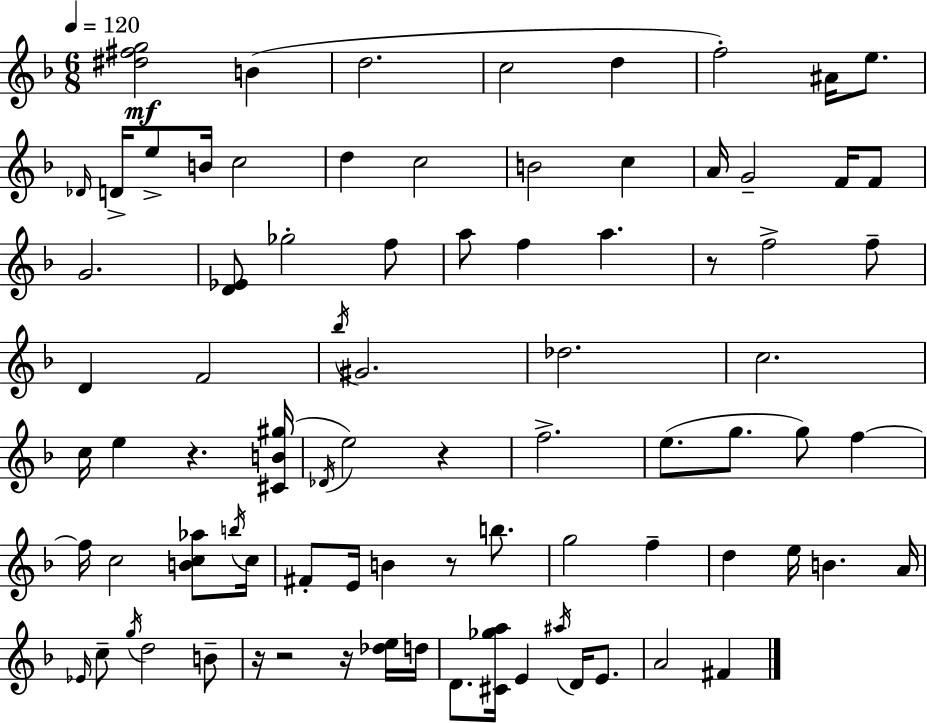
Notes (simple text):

[D#5,F#5,G5]/h B4/q D5/h. C5/h D5/q F5/h A#4/s E5/e. {Db4/s} D4/s E5/e B4/s C5/h D5/q C5/h B4/h C5/q A4/s G4/h F4/s F4/e G4/h. [D4,Eb4]/e Gb5/h F5/e A5/e F5/q A5/q. R/e F5/h F5/e D4/q F4/h {Bb5/s} G#4/h. Db5/h. C5/h. C5/s E5/q R/q. [C#4,B4,G#5]/s {Db4/s} E5/h R/q F5/h. E5/e. G5/e. G5/e F5/q F5/s C5/h [B4,C5,Ab5]/e {B5/s} C5/s F#4/e E4/s B4/q R/e B5/e. G5/h F5/q D5/q E5/s B4/q. A4/s {Eb4/s} C5/e {G5/s} D5/h B4/e R/s R/h R/s [Db5,E5]/s D5/s D4/e. [C#4,Gb5,A5]/s E4/q {A#5/s} D4/s E4/e. A4/h F#4/q